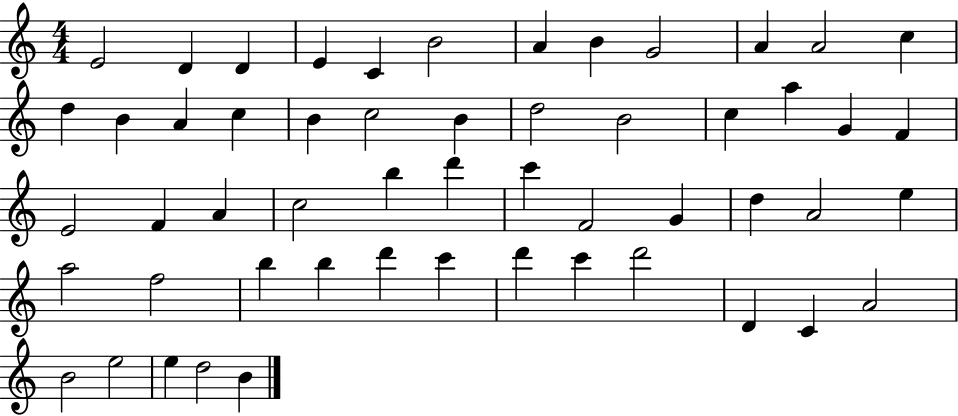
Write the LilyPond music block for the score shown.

{
  \clef treble
  \numericTimeSignature
  \time 4/4
  \key c \major
  e'2 d'4 d'4 | e'4 c'4 b'2 | a'4 b'4 g'2 | a'4 a'2 c''4 | \break d''4 b'4 a'4 c''4 | b'4 c''2 b'4 | d''2 b'2 | c''4 a''4 g'4 f'4 | \break e'2 f'4 a'4 | c''2 b''4 d'''4 | c'''4 f'2 g'4 | d''4 a'2 e''4 | \break a''2 f''2 | b''4 b''4 d'''4 c'''4 | d'''4 c'''4 d'''2 | d'4 c'4 a'2 | \break b'2 e''2 | e''4 d''2 b'4 | \bar "|."
}